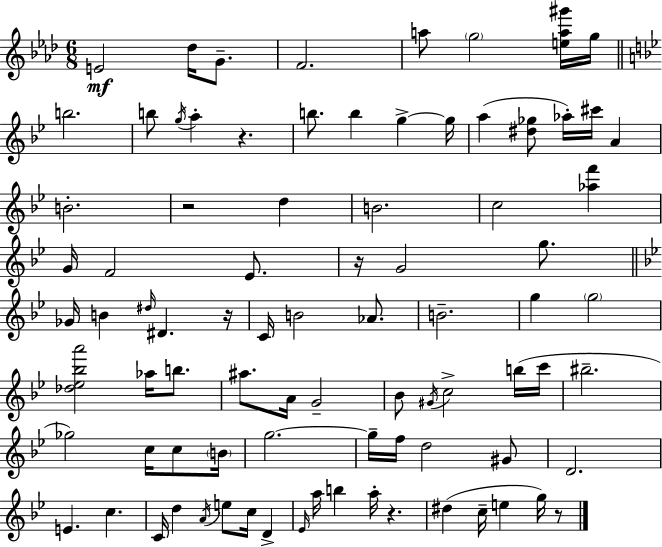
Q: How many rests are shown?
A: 6